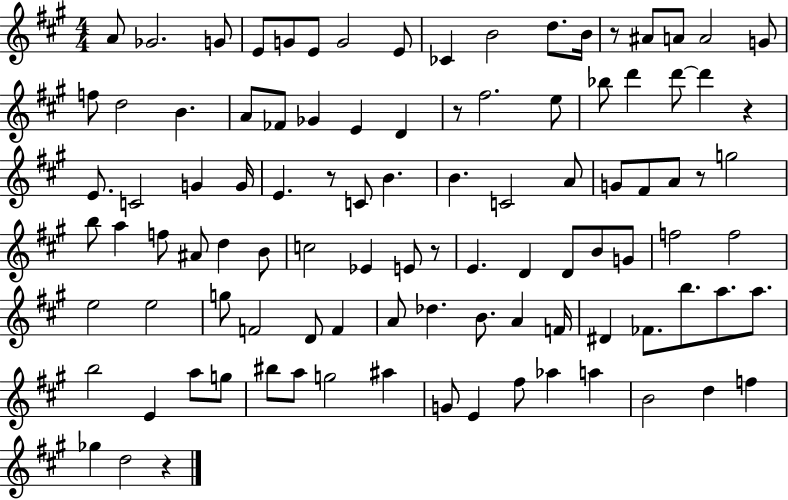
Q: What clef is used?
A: treble